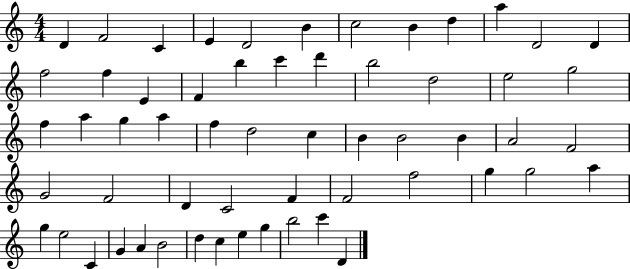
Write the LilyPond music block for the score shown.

{
  \clef treble
  \numericTimeSignature
  \time 4/4
  \key c \major
  d'4 f'2 c'4 | e'4 d'2 b'4 | c''2 b'4 d''4 | a''4 d'2 d'4 | \break f''2 f''4 e'4 | f'4 b''4 c'''4 d'''4 | b''2 d''2 | e''2 g''2 | \break f''4 a''4 g''4 a''4 | f''4 d''2 c''4 | b'4 b'2 b'4 | a'2 f'2 | \break g'2 f'2 | d'4 c'2 f'4 | f'2 f''2 | g''4 g''2 a''4 | \break g''4 e''2 c'4 | g'4 a'4 b'2 | d''4 c''4 e''4 g''4 | b''2 c'''4 d'4 | \break \bar "|."
}